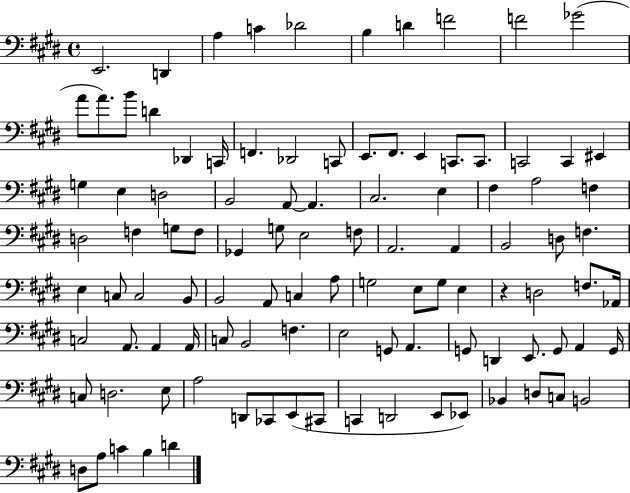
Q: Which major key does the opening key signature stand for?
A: E major